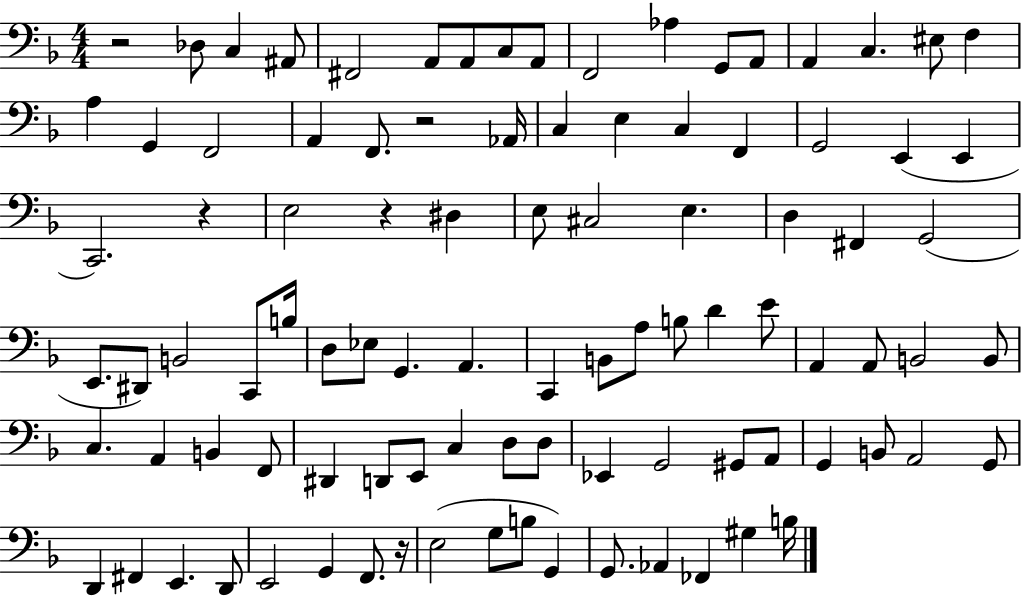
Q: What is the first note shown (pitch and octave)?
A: Db3